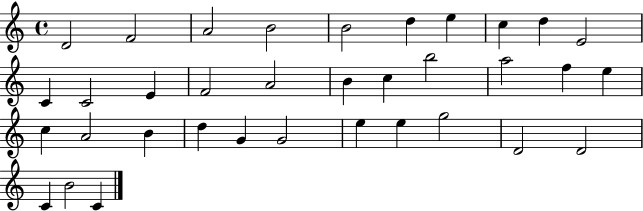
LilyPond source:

{
  \clef treble
  \time 4/4
  \defaultTimeSignature
  \key c \major
  d'2 f'2 | a'2 b'2 | b'2 d''4 e''4 | c''4 d''4 e'2 | \break c'4 c'2 e'4 | f'2 a'2 | b'4 c''4 b''2 | a''2 f''4 e''4 | \break c''4 a'2 b'4 | d''4 g'4 g'2 | e''4 e''4 g''2 | d'2 d'2 | \break c'4 b'2 c'4 | \bar "|."
}